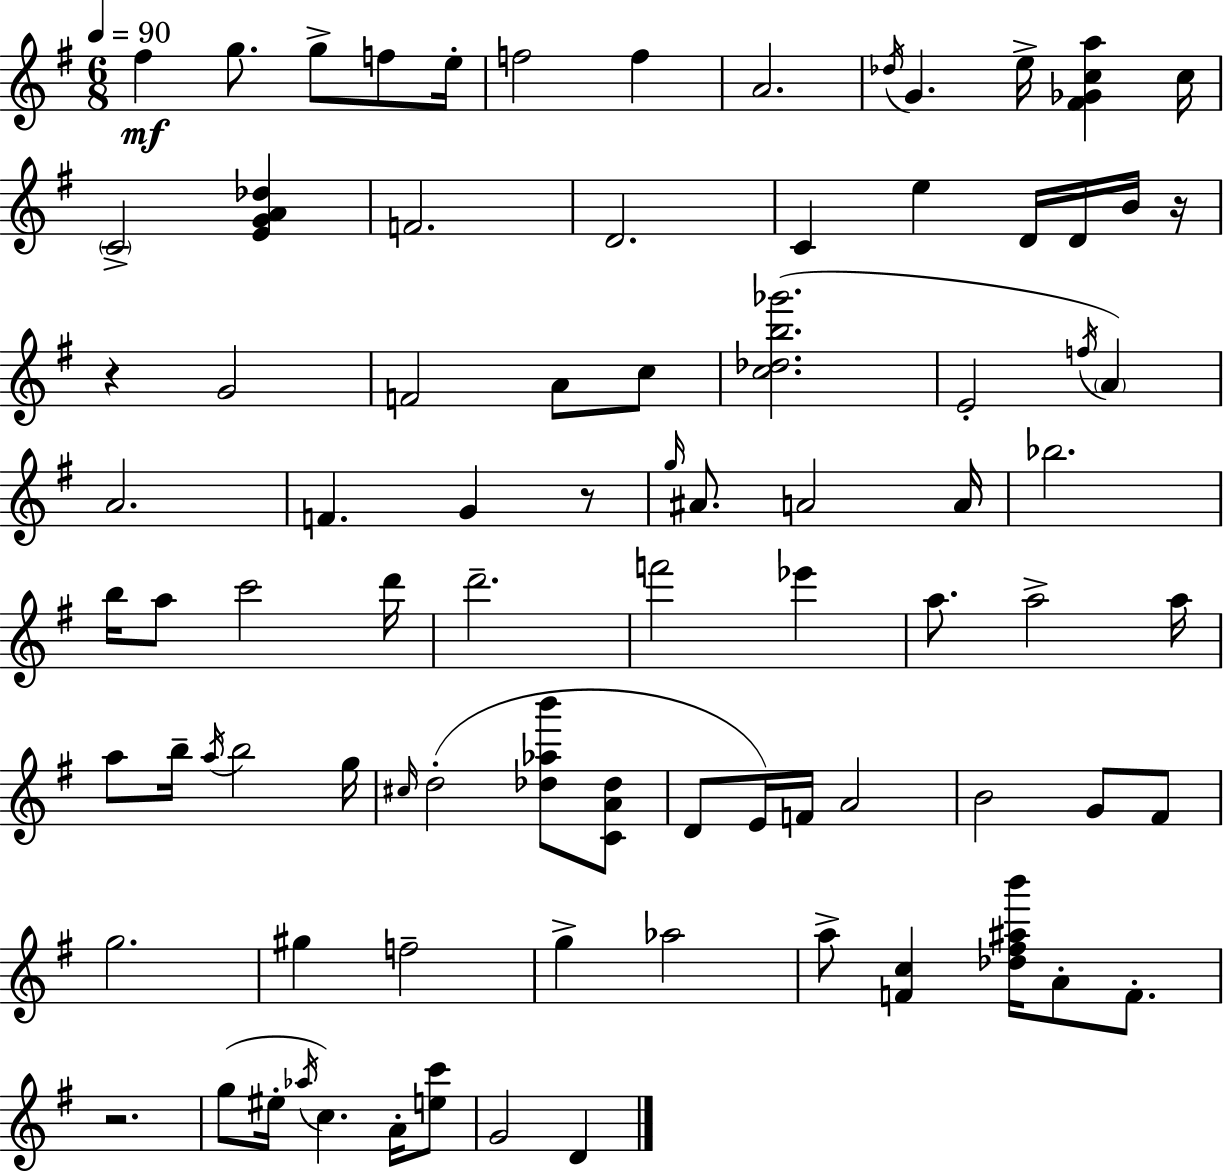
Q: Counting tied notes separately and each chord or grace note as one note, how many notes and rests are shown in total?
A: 86